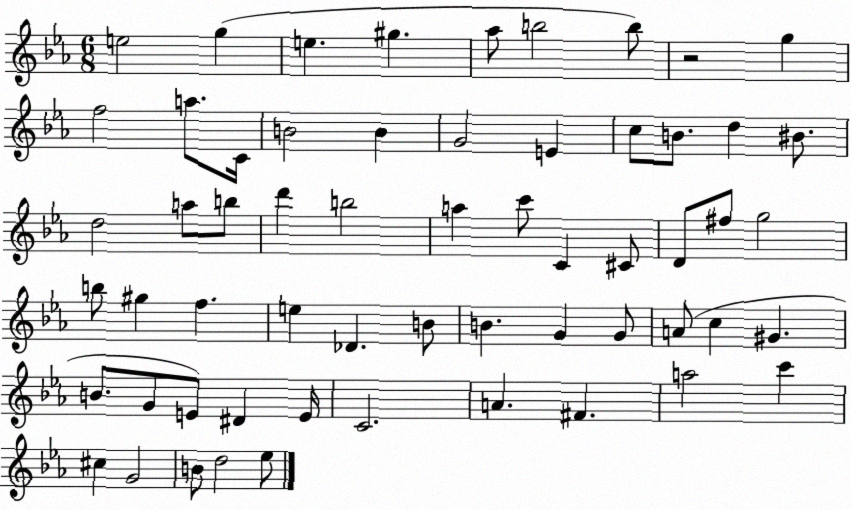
X:1
T:
M:6/8
L:1/8
K:Eb
=e4 (g2 | =e3 ^g3 | a =b4 =b) | z4 g2 |
f4 =a3/2 C/2 | =B4 =B2 | G4 =E2 | c =B3/2 d2 ^B3/2 |
d4 =a =b | d'2 =b4 | =a2 c' C2 ^C | D ^f g4 |
=b ^g2 f3 | =e2 _D3 =B | =B3 G2 G | (=A c2 ^G3 |
=B3/2 G =E) ^D2 =E/2 | C6 | =A3 ^F3 | =a4 c'2 |
^c2 G4 | =B d4 e |]